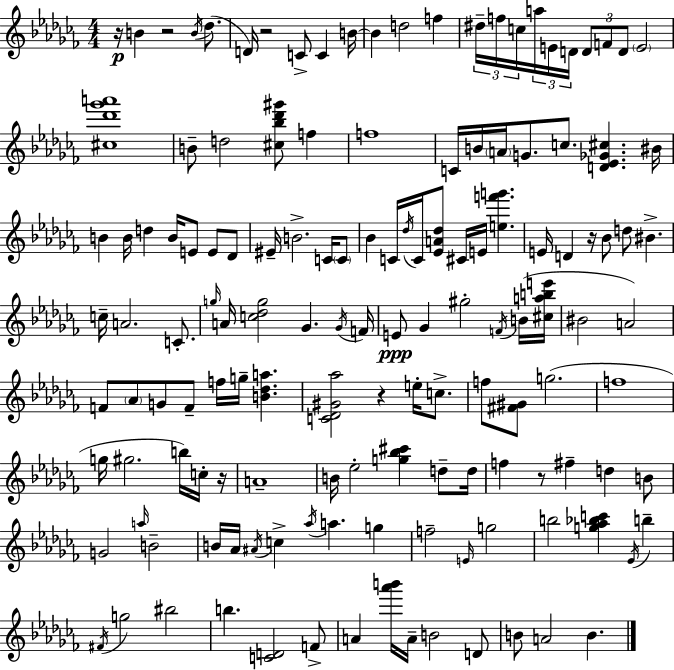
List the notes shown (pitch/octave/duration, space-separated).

R/s B4/q R/h {B4/s} Db5/e. D4/s R/h C4/e C4/q B4/s B4/q D5/h F5/q 3(D#5/s F5/s C5/s) 3(A5/s E4/s D4/s) 3(D4/e F4/e D4/e) E4/h [C#5,Db6,Gb6,A6]/w B4/e D5/h [C#5,Bb5,Db6,G#6]/e F5/q F5/w C4/s B4/s A4/s G4/e. C5/e. [D4,Eb4,Gb4,C#5]/q. B#4/s B4/q B4/s D5/q B4/s E4/e E4/e Db4/e E#4/s B4/h. C4/s C4/e Bb4/q C4/s {Db5/s} C4/s [Eb4,A4,Db5]/e C#4/s E4/s [E5,F6,G6]/q. E4/s D4/q R/s Bb4/e D5/e B#4/q. C5/s A4/h. C4/e. {G5/s} A4/s [C5,Db5,G5]/h Gb4/q. {Gb4/s} F4/s E4/e Gb4/q G#5/h {F4/s} B4/s [C#5,A5,B5,E6]/s B#4/h A4/h F4/e Ab4/e G4/e F4/e F5/s G5/s [B4,Db5,A5]/q. [C4,Db4,G#4,Ab5]/h R/q E5/s C5/e. F5/e [F#4,G#4]/e G5/h. F5/w G5/s G#5/h. B5/s C5/s R/s A4/w B4/s Eb5/h [G5,Bb5,C#6]/q D5/e D5/s F5/q R/e F#5/q D5/q B4/e G4/h {A5/s} B4/h B4/s Ab4/s {A#4/s} C5/q {Ab5/s} A5/q. G5/q F5/h {E4/s} G5/h B5/h [G5,Ab5,Bb5,C6]/q {Eb4/s} B5/q {F#4/s} G5/h B#5/h B5/q. [C4,D4]/h F4/e A4/q [Ab6,B6]/s A4/s B4/h D4/e B4/e A4/h B4/q.